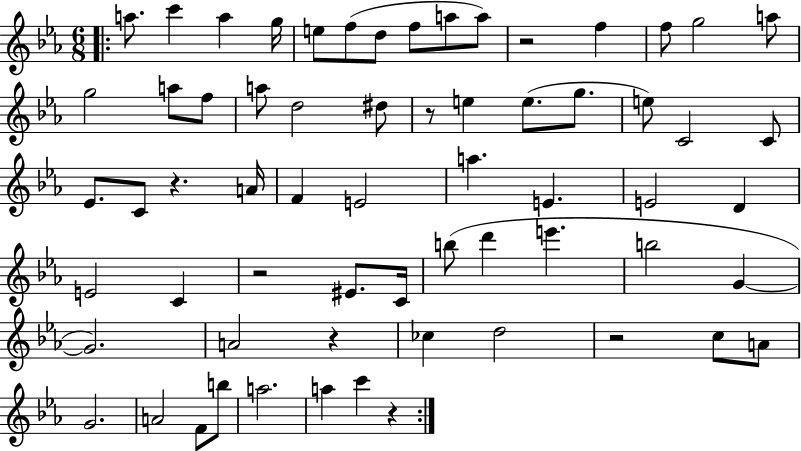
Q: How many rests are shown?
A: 7